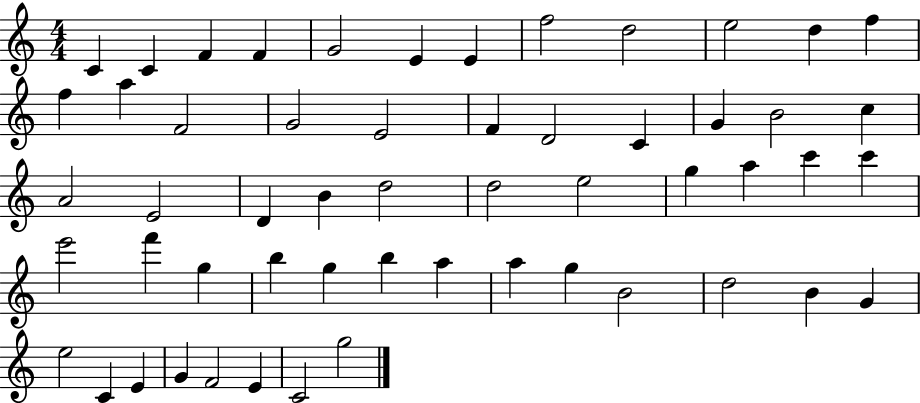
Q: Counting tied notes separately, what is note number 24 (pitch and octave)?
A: A4